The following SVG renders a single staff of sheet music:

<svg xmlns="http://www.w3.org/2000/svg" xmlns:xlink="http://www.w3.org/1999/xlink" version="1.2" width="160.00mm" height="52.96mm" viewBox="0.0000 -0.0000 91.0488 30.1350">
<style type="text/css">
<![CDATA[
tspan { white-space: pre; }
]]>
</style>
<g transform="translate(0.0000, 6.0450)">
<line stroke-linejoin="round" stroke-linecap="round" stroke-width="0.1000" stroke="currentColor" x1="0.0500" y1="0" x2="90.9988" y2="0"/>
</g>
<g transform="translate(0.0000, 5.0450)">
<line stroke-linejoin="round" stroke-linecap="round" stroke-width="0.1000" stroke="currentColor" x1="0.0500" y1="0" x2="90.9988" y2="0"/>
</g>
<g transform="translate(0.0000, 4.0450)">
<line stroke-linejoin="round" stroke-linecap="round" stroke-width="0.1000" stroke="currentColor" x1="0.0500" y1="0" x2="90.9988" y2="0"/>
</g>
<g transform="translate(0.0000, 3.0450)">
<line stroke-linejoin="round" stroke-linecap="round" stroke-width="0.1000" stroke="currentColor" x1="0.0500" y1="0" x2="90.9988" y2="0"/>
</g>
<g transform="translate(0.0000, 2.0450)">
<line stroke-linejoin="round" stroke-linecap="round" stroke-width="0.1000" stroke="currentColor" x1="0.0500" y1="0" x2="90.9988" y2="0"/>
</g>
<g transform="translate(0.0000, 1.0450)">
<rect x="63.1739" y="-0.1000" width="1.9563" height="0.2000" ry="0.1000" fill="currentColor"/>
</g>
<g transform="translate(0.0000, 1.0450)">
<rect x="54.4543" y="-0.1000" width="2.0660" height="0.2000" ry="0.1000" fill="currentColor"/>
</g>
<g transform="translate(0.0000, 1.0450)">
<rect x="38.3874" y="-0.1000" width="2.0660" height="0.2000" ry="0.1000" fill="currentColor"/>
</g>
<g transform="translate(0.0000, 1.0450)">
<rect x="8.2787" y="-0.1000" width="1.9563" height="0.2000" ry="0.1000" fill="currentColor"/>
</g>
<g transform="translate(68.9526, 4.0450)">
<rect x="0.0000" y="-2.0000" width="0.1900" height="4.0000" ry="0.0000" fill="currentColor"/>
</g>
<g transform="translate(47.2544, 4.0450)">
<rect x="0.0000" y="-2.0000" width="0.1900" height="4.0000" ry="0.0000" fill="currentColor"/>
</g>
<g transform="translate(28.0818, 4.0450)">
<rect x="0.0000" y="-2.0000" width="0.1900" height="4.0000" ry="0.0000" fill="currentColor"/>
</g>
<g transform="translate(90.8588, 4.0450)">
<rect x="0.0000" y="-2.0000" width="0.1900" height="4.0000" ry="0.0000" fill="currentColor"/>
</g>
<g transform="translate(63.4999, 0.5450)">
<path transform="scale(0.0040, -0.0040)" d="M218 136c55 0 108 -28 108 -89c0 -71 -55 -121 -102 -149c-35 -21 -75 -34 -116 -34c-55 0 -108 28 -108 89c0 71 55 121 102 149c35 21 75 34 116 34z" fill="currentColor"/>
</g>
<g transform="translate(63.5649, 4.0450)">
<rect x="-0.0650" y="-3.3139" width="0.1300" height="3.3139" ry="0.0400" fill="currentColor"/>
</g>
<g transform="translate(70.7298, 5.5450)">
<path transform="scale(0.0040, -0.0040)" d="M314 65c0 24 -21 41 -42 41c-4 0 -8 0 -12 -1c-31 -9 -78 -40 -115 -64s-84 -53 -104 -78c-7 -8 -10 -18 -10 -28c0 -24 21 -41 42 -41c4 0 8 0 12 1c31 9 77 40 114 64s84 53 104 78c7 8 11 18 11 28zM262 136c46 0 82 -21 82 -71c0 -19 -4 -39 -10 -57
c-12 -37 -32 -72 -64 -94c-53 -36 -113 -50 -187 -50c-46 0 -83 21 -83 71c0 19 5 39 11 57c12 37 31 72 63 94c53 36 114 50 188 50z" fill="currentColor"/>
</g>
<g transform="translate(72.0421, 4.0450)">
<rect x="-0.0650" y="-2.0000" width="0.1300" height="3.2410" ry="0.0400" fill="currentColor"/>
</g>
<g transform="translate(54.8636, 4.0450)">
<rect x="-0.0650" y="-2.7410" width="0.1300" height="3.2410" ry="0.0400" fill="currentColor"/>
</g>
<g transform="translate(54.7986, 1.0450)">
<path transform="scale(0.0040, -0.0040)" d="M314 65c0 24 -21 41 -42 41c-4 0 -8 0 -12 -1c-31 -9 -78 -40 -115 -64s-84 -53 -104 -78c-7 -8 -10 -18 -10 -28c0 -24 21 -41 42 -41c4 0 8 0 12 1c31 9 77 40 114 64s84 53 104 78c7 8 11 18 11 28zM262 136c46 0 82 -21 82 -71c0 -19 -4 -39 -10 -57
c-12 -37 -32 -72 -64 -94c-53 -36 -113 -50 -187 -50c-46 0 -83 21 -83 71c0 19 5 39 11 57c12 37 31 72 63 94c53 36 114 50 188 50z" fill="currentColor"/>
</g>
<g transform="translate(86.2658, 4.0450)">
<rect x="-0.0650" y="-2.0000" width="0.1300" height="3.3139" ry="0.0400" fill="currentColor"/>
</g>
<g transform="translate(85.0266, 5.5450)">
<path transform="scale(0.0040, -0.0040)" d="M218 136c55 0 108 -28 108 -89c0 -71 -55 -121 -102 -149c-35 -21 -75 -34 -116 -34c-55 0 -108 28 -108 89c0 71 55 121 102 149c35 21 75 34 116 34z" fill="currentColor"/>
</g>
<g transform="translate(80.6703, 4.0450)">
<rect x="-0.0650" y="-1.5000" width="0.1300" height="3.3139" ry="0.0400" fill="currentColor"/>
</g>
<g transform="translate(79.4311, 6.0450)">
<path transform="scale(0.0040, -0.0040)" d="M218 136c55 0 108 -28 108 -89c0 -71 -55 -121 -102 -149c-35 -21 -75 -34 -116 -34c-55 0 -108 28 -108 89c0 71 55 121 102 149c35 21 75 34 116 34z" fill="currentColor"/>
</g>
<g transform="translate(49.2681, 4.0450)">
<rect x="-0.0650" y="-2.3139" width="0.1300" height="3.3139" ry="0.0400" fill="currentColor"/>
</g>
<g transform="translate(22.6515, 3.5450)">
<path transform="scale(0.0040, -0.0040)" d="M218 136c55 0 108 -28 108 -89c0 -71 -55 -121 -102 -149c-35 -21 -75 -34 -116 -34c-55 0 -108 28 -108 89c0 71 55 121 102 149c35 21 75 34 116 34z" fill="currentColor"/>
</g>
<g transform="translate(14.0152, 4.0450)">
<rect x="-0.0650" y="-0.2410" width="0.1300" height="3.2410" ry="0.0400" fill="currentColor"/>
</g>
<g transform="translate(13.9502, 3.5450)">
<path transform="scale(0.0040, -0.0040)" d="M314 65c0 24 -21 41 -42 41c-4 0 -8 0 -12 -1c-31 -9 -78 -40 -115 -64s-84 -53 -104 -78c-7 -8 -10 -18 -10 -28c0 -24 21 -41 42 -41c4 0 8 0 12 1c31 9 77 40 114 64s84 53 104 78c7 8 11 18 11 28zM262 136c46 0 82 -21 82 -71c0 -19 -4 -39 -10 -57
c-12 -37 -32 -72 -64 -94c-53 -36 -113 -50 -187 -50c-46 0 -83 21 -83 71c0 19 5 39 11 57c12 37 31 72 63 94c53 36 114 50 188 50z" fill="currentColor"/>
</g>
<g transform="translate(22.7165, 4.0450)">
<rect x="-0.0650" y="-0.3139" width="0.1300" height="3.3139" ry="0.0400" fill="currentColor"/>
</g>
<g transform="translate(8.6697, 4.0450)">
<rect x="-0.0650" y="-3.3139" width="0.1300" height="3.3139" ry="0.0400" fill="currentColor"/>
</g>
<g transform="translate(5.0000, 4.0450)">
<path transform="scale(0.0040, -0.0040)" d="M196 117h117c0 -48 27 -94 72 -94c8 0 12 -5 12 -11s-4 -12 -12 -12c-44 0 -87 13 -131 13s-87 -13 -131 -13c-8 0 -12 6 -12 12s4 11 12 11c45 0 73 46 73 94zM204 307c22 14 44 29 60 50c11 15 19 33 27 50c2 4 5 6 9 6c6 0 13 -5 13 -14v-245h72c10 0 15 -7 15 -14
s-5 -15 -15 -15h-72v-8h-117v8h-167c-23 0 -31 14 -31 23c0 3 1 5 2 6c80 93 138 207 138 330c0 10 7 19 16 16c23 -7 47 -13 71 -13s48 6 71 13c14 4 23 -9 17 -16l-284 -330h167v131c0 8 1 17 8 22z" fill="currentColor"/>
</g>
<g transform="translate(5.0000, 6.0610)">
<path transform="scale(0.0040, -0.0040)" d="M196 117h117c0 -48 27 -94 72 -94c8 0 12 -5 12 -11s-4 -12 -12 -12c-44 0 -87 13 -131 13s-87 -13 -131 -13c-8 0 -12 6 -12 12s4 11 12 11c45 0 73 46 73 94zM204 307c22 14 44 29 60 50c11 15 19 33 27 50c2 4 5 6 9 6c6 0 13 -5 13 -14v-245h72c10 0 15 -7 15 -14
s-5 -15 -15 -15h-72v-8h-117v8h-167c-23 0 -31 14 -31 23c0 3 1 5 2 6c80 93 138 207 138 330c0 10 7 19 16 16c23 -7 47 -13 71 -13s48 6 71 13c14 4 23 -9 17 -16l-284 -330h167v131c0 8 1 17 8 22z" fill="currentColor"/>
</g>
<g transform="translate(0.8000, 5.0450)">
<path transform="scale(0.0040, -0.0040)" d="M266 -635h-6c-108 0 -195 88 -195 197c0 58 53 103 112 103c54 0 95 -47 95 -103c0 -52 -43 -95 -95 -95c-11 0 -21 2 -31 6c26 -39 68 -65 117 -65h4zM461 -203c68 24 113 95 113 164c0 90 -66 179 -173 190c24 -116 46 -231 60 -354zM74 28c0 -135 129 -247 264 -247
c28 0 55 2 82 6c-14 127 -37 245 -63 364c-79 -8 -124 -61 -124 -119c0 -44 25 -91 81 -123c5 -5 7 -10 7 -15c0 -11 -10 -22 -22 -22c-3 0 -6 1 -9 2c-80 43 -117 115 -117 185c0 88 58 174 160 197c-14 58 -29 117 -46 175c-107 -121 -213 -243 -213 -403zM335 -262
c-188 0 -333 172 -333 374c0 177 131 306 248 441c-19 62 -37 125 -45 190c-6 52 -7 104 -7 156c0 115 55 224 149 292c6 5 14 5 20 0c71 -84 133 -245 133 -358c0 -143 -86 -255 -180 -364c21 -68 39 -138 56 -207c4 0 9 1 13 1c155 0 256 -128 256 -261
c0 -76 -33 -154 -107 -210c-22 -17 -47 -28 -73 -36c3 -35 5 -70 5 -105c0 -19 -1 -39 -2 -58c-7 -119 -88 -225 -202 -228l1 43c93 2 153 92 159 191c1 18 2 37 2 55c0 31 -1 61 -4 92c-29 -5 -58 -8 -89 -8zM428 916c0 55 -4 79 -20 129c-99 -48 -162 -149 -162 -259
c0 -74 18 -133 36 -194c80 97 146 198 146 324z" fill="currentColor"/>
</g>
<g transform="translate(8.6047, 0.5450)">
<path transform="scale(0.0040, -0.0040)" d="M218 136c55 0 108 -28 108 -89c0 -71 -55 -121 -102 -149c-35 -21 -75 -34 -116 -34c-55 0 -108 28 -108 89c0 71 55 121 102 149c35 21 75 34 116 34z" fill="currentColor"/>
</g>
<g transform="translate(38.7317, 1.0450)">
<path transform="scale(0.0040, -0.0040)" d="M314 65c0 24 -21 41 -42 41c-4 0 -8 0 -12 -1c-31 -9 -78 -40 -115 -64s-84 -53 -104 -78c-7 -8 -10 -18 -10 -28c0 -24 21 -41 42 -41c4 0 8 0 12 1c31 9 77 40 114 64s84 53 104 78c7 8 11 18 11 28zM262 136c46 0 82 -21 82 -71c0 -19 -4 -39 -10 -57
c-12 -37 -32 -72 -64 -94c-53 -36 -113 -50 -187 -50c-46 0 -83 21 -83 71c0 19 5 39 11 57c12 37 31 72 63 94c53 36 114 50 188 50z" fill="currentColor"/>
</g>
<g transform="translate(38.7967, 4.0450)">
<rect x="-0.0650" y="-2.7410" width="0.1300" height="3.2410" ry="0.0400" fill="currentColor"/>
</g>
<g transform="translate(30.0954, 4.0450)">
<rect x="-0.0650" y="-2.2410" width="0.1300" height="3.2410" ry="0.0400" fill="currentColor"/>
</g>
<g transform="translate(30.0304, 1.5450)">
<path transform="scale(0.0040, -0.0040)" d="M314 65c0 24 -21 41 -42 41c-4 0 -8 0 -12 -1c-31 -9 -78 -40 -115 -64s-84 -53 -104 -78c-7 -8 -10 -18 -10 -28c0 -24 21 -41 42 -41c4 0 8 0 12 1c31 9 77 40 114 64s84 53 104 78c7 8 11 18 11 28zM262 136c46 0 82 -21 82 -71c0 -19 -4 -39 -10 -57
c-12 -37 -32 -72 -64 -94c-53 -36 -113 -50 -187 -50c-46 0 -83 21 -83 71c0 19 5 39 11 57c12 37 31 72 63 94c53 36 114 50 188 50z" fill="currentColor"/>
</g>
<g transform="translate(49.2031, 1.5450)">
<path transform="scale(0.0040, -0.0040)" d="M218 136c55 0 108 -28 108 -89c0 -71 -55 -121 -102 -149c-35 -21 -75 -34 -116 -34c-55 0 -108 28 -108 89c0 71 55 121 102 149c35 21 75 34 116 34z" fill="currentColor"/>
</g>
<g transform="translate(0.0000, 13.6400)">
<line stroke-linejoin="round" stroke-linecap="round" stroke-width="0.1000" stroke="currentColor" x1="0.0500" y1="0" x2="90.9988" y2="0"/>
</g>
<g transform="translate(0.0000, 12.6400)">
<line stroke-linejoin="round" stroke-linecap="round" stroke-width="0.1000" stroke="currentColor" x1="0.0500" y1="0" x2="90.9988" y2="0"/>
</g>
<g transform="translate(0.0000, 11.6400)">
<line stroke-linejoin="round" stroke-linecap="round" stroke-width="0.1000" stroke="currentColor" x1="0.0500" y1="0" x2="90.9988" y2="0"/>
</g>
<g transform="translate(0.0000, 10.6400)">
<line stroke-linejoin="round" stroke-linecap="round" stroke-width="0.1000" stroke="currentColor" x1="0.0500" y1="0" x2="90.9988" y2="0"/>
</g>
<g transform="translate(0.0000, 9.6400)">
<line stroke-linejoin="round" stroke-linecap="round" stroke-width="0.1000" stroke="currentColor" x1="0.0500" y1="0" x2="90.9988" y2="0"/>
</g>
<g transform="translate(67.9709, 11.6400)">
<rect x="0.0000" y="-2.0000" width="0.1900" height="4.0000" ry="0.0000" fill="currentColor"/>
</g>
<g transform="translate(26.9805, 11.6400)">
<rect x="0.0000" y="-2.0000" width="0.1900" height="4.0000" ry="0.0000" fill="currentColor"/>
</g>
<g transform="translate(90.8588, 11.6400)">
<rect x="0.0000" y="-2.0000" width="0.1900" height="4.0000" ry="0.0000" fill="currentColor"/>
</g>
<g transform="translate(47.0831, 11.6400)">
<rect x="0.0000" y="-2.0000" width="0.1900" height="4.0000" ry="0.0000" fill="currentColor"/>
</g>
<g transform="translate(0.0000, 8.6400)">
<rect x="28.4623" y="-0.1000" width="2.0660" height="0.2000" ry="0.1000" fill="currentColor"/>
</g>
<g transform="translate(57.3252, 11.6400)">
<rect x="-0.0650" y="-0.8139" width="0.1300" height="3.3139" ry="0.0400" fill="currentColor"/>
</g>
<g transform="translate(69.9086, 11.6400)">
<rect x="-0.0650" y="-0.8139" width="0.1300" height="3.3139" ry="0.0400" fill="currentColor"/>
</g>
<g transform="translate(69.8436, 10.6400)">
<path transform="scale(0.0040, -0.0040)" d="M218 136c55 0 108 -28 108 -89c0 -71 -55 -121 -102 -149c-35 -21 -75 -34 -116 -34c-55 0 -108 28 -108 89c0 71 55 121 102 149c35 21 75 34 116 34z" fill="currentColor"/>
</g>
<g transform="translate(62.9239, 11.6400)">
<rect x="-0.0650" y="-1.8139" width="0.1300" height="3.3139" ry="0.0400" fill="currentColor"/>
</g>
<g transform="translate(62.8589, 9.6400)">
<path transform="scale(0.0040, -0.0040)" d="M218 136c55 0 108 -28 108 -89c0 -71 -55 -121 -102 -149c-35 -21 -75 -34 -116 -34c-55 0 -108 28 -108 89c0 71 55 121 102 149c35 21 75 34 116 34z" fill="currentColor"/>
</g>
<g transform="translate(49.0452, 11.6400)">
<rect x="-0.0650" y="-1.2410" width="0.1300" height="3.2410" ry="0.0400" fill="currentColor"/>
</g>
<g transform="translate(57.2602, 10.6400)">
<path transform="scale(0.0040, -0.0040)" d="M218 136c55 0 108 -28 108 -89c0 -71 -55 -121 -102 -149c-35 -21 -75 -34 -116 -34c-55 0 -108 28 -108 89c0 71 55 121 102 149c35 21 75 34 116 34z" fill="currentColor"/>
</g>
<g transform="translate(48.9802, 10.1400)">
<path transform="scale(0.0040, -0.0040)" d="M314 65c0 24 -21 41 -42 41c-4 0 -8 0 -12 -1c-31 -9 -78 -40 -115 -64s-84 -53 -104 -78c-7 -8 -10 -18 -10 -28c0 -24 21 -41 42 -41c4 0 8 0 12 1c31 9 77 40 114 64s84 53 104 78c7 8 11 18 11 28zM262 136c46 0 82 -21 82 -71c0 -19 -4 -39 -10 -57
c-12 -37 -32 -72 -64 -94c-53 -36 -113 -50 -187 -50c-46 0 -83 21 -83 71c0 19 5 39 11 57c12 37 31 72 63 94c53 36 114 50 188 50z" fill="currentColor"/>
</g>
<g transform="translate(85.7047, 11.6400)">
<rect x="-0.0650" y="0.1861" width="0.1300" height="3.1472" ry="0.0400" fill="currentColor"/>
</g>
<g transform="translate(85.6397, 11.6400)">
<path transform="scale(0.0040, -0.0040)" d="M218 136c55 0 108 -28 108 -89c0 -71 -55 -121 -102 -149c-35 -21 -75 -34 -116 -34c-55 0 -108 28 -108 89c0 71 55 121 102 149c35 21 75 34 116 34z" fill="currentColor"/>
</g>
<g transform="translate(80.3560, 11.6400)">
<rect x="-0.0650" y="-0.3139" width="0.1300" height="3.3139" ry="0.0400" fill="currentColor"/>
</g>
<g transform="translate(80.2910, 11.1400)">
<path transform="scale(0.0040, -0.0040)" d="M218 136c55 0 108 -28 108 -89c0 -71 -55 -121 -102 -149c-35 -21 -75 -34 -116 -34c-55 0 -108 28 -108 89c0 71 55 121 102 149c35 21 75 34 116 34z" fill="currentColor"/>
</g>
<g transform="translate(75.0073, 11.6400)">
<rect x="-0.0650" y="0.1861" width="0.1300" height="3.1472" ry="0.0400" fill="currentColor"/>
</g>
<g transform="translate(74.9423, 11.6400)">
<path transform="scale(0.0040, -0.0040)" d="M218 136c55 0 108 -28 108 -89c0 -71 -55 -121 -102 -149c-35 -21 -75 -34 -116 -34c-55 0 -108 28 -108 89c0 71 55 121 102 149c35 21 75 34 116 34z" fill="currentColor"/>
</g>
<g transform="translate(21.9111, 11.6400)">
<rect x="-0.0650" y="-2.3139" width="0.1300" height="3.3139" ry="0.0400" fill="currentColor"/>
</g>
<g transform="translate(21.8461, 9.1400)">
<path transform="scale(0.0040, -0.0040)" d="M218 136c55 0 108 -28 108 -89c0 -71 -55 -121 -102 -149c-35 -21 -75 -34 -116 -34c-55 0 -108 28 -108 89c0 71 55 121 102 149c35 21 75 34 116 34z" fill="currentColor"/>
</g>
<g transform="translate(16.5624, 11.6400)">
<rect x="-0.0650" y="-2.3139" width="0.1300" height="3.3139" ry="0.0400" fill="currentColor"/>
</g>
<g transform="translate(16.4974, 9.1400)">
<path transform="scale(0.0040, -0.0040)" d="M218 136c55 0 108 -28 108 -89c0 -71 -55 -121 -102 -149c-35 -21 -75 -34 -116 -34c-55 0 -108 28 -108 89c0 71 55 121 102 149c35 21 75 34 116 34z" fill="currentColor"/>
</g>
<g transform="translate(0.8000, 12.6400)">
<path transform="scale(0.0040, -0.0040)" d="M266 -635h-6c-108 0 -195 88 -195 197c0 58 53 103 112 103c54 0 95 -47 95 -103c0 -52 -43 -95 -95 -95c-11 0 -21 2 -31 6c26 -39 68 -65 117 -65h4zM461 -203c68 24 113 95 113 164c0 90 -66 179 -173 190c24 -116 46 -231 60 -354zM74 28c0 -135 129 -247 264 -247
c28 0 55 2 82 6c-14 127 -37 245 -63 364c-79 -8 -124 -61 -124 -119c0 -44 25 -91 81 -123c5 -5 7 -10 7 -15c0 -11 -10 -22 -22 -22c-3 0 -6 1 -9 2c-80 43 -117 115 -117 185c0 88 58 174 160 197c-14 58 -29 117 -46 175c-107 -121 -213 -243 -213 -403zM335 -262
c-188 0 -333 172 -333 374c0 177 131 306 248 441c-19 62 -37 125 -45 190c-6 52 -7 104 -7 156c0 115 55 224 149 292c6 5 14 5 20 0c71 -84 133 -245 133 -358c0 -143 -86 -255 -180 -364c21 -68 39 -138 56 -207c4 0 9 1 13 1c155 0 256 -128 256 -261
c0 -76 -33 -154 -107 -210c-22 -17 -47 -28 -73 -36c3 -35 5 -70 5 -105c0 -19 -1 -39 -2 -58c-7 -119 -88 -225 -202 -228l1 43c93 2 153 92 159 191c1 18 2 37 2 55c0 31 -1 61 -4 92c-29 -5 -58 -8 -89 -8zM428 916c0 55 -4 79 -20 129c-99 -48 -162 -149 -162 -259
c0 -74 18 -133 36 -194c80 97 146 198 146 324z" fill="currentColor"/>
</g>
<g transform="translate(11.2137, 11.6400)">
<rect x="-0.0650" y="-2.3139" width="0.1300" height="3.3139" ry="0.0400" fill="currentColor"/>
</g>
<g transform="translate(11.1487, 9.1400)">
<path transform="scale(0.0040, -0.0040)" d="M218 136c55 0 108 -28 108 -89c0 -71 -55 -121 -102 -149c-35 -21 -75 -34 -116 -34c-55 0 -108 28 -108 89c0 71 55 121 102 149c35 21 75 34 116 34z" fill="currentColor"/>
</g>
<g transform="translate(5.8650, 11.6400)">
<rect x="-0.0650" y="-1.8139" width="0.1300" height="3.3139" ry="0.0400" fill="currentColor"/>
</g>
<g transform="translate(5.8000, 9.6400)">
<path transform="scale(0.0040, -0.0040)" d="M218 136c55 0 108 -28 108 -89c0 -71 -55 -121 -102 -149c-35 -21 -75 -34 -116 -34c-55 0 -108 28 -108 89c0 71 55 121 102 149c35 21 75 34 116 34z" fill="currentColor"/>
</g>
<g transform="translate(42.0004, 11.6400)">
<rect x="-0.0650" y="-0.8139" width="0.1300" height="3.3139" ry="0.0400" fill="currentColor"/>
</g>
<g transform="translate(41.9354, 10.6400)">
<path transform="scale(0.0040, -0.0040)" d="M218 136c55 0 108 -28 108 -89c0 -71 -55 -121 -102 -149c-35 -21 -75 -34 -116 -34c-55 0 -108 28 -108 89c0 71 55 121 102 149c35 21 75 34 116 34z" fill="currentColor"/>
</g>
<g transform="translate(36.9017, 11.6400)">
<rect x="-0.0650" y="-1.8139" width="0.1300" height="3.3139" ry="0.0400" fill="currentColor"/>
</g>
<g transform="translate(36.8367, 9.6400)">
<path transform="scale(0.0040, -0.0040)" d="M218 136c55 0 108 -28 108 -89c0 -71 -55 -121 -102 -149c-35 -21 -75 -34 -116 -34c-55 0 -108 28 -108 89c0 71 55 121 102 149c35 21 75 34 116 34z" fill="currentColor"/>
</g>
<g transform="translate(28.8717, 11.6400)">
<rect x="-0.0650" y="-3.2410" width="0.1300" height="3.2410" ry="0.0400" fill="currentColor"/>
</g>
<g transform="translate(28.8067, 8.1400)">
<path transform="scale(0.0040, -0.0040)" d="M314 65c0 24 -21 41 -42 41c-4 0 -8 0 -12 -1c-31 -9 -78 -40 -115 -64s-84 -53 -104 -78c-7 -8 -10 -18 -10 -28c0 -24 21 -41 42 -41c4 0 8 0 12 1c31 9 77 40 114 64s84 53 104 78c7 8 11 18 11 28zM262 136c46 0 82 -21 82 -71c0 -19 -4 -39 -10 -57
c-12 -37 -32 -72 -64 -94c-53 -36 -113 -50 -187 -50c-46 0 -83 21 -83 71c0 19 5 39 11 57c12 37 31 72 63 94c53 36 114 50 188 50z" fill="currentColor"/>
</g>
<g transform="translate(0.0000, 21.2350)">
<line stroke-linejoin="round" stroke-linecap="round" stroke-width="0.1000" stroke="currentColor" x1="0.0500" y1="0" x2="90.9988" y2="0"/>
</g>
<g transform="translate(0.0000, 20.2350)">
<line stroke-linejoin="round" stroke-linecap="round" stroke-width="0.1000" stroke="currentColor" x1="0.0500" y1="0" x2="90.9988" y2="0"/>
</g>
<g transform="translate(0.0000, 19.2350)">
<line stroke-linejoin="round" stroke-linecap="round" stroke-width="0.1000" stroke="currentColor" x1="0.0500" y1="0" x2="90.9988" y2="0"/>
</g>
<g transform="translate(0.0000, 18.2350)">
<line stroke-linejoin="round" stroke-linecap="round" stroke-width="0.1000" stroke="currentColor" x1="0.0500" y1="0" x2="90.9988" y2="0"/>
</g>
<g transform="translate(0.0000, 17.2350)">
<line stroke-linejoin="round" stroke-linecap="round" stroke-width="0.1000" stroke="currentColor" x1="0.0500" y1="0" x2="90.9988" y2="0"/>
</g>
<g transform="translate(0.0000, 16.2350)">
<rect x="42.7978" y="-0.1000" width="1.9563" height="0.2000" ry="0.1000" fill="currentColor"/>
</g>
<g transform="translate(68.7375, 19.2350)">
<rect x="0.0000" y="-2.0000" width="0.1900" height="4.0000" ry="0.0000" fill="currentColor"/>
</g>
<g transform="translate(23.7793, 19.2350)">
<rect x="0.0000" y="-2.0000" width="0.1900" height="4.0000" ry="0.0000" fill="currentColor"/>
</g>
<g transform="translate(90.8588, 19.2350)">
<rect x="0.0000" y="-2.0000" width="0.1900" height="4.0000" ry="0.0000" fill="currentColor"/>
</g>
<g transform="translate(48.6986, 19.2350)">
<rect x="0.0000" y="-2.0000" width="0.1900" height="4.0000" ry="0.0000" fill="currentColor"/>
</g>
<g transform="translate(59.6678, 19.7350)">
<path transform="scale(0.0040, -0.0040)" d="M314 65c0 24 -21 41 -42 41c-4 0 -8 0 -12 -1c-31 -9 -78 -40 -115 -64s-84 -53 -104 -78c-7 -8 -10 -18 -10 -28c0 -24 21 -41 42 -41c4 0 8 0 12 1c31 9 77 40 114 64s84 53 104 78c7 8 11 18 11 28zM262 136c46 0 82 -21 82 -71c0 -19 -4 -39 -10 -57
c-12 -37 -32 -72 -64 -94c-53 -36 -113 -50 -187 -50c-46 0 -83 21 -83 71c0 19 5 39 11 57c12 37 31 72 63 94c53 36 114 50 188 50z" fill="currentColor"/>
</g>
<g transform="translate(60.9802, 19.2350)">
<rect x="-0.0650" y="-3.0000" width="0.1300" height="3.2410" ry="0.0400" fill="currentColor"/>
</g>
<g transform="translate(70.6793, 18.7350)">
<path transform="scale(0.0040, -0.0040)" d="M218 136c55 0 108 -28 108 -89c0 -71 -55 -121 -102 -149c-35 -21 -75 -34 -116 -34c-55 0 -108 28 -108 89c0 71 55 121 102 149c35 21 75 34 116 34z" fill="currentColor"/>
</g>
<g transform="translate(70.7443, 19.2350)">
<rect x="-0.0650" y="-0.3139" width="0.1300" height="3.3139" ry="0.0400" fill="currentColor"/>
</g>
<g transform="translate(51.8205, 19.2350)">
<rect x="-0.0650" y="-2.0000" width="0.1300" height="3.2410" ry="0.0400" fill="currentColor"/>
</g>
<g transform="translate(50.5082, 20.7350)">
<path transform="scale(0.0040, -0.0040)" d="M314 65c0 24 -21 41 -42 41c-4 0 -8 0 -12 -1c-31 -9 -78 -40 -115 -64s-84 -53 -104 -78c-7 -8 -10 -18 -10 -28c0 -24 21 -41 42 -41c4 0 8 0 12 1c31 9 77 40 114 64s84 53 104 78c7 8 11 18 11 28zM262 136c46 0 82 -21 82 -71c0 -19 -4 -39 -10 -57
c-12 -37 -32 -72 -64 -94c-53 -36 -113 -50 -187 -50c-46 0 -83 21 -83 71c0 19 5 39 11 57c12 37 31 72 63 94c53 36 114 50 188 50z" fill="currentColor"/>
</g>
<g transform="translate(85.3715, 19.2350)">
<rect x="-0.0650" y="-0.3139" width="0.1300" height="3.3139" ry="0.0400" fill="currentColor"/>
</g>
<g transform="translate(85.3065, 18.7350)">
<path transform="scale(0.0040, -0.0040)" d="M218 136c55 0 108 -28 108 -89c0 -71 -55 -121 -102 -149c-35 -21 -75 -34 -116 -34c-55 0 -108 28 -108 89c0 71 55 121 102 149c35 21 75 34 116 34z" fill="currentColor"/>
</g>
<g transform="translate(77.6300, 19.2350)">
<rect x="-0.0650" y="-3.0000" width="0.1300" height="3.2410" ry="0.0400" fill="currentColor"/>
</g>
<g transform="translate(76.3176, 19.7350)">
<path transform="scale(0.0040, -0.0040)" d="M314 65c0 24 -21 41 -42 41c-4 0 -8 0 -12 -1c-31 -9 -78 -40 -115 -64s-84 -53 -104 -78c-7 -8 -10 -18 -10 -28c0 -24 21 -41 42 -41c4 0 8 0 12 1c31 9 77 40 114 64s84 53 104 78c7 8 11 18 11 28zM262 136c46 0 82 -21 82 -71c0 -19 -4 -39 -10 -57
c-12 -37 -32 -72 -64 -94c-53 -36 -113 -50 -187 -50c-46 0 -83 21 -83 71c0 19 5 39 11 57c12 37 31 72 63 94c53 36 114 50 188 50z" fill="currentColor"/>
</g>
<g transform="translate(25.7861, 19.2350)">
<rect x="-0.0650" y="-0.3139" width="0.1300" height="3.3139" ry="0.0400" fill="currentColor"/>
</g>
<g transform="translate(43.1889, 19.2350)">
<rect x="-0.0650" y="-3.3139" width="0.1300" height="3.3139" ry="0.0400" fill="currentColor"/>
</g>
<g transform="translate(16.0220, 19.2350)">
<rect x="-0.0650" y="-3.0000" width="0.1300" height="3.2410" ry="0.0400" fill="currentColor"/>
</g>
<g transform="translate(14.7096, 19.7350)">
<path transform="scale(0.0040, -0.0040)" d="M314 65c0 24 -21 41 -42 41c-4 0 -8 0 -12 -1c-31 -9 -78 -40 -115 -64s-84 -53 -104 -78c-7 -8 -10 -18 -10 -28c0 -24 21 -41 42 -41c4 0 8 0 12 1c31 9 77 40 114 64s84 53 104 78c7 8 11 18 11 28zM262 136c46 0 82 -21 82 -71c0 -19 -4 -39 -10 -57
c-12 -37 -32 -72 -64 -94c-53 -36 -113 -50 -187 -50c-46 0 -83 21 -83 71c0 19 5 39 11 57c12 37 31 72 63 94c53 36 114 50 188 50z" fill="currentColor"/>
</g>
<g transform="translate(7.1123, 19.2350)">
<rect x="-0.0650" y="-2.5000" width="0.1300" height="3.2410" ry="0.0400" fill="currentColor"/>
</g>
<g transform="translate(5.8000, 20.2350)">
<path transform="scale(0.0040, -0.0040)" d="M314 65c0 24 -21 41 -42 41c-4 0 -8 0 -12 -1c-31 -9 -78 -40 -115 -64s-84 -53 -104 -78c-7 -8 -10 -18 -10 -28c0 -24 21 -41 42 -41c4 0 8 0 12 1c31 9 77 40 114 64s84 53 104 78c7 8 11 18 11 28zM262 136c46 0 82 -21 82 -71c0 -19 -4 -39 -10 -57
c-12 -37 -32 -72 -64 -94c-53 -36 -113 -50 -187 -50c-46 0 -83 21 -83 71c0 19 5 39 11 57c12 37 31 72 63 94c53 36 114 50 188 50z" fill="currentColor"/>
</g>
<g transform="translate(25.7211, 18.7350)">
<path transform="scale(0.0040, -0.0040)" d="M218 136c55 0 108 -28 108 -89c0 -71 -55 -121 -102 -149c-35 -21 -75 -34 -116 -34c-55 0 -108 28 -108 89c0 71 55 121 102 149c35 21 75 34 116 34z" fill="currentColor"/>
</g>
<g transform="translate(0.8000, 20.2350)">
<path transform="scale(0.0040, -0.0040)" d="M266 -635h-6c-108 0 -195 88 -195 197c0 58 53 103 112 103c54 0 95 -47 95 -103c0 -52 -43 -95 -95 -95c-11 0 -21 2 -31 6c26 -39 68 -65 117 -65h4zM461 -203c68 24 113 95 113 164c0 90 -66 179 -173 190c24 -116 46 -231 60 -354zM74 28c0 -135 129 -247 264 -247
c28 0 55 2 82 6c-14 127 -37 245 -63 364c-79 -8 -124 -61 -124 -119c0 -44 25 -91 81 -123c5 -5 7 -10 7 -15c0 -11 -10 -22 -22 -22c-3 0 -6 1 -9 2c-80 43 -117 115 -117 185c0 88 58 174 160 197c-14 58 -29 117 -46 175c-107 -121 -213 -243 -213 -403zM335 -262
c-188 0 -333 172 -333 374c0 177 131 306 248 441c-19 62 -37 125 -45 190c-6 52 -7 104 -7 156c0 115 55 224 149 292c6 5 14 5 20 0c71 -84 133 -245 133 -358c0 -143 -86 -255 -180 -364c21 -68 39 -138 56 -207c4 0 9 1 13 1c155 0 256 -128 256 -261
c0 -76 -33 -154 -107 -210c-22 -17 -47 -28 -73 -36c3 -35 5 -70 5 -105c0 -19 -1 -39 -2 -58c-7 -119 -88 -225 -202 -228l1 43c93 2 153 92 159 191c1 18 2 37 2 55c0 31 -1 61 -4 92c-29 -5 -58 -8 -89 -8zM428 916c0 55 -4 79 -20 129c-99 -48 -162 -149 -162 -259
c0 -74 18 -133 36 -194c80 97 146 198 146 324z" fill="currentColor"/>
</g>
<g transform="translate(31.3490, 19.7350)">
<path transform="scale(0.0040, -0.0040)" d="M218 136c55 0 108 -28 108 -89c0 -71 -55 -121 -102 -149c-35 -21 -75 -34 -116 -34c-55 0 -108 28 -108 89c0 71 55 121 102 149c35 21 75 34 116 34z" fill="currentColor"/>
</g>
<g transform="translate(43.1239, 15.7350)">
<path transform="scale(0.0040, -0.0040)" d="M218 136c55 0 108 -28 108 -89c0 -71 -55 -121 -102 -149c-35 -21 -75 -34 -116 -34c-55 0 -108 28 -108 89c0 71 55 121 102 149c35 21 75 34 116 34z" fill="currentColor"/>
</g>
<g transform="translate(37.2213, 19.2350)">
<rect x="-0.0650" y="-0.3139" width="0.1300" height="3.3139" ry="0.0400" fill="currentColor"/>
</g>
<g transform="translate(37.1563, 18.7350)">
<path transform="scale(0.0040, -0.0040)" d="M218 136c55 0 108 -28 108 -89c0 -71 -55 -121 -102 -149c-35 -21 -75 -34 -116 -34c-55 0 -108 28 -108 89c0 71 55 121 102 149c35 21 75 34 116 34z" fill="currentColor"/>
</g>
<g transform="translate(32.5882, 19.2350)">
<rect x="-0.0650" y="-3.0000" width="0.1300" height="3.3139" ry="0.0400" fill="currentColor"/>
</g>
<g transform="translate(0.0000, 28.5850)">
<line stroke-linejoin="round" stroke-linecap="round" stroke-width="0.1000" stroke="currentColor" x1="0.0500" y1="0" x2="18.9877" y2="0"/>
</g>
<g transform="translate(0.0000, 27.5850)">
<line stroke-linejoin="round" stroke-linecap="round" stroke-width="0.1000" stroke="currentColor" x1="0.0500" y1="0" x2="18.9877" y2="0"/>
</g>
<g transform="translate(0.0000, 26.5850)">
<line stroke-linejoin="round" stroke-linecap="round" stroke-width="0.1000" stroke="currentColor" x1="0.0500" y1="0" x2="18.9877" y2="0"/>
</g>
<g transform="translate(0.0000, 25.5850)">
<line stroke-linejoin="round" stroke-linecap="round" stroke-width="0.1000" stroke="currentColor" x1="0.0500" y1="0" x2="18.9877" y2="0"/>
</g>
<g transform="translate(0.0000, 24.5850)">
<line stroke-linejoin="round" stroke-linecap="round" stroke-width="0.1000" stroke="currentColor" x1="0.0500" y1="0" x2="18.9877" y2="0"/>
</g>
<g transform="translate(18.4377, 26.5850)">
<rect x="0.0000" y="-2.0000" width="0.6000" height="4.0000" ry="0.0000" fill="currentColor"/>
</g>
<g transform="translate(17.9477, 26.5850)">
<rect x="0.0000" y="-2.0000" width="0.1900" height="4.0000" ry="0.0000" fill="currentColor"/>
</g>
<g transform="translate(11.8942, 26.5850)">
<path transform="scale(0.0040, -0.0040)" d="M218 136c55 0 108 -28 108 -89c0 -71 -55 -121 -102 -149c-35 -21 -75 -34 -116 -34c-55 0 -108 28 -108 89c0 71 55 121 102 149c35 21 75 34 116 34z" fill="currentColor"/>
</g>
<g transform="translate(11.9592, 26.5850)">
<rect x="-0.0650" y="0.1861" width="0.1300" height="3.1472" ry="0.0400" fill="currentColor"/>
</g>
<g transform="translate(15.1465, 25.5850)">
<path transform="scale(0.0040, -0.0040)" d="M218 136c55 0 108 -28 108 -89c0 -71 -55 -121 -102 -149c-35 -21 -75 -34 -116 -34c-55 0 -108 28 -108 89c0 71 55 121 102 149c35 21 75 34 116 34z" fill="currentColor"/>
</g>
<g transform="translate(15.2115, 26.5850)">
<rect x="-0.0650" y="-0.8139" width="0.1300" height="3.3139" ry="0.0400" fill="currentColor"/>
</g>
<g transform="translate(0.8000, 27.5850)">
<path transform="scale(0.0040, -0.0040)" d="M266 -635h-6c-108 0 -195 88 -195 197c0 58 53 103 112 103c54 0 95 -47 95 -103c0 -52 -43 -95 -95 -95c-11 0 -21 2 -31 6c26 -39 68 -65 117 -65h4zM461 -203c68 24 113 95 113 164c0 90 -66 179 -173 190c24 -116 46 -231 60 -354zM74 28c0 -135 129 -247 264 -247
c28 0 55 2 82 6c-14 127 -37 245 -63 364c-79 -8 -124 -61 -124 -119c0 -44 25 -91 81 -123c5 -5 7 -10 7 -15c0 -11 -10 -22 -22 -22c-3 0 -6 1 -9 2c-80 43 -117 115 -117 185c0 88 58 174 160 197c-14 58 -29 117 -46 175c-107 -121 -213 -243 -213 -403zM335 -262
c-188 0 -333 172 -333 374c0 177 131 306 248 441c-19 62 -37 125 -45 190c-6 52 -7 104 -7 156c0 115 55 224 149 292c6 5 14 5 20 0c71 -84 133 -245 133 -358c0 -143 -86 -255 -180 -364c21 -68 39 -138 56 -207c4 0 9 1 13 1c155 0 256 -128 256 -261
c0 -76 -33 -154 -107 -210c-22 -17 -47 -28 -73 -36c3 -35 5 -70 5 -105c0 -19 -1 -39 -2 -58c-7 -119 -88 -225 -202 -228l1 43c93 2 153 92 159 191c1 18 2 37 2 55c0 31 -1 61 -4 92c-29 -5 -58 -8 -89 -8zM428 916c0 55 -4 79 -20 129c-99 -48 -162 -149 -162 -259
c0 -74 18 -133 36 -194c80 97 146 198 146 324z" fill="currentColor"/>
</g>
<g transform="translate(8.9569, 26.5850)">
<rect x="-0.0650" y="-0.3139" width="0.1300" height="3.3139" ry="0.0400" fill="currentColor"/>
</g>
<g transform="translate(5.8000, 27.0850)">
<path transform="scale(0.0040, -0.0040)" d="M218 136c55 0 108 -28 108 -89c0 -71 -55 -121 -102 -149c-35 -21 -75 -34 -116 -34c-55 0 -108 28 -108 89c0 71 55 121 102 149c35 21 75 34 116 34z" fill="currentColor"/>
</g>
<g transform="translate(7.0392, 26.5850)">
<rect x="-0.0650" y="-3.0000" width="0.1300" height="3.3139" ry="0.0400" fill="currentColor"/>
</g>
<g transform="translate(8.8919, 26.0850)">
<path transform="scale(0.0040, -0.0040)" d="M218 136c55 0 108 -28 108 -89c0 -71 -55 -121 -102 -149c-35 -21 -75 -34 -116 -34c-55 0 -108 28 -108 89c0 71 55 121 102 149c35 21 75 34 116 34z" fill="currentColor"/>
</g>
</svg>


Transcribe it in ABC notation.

X:1
T:
M:4/4
L:1/8
K:C
b2 c4 c2 | g4 a4 | g2 a4 b2 | F4 E2 F2 |
f2 g2 g2 g2 | b4 f2 d2 | e4 d2 f2 | d2 B2 c2 B2 |
G4 A4 | c2 A2 c2 b2 | F4 A4 | c2 A4 c2 |
A2 c2 B2 d2 |]